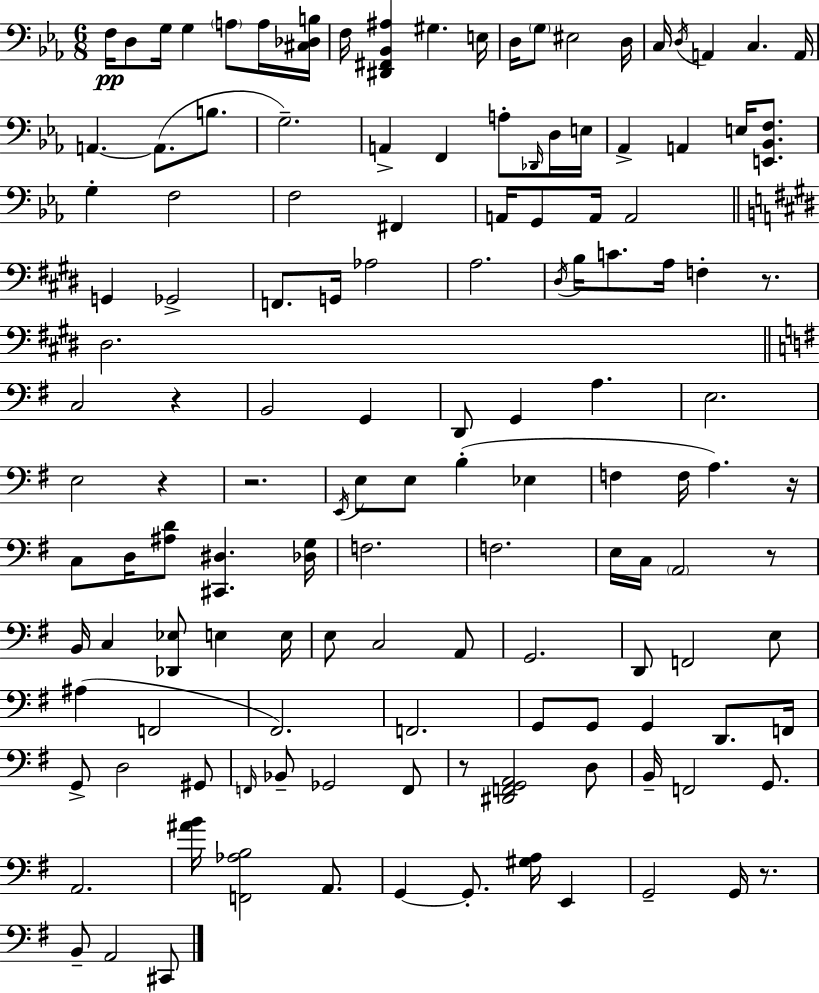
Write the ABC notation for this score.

X:1
T:
M:6/8
L:1/8
K:Cm clef=bass
!pp!F,/2 D, G,/2 G,2 =A, =A,/2 [^C,_D,=B,]/2 | F,/2 [^D,,^F,,B,,^A,]2 ^G,3 =E,/2 | D,/2 G, ^E,4 D,/2 | C,/2 {/D,/2} =A,,2 C,3 =A,,/2 |
=A,,3- (=A,,3/2 =B,3/2 | !tenuto!G,6) | !accent!=A,,2 F,,2 .=A, {_D,,/2} =D,/2 =E,/2 | !accent!A,,2 =A,,2 =E,/2 [=E,,B,,F,]3/2 |
.G,2 F,4 | F,4 ^F,,2 | =A,,/2 G,, =A,,/2 =A,,4 ||
K:E clef=bass
=G,,2 !accent!_G,,4 | =F,,3/2 =G,,/2 _A,4 | A,6 | {/D,/2} B,/2 =C3/2 A,/2 .=F,2 z3/2 |
D,6 ||
K:Em clef=bass
C,4 z2 | B,,4 G,,2 | D,, G,,2 A,3 | E,6 |
E,4 z2 | z6 | {/E,,/2} E, E, (.B,2 _E,2 | =F,2 =F,/2 A,3) z/2 |
C, D,/2 [^A,D] [^C,,^D,]3 [_D,G,]/2 | =F,6 | =F,6 | E,/2 C,/2 A,,4 z |
B,,/2 C,2 [_D,,_E,] =E,2 =E,/2 | E, C,4 A,, | G,,6 | D,, =F,,4 E, |
(^A,2 =F,,4 | F,,6) | =F,,6 | G,, G,, G,,2 D,,3/2 =F,,/2 |
!accent!G,, D,4 ^G,, | {=F,,/2} !tenuto!_B,, _G,,4 =F,, | z [^D,,=F,,G,,A,,]4 =D, | !tenuto!B,,/2 =F,,4 G,,3/2 |
A,,6 | [^AB]/2 [=F,,_A,B,]4 =A,,3/2 | G,,2- .G,,3/2 [^G,A,]/2 E,,2 | !tenuto!G,,4 G,,/2 z3/2 |
!tenuto!B,, A,,4 ^C,, |]